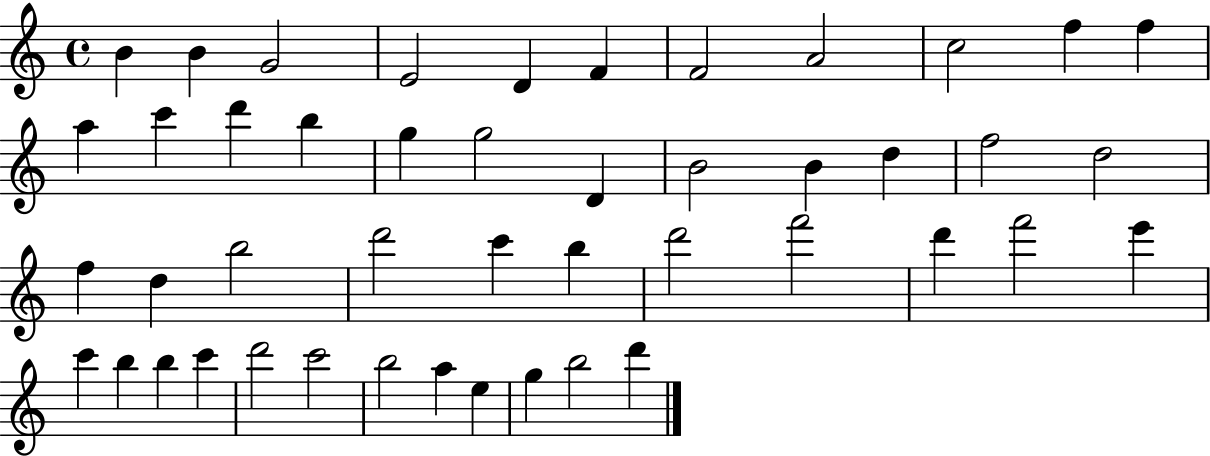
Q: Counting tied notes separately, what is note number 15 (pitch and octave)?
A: B5